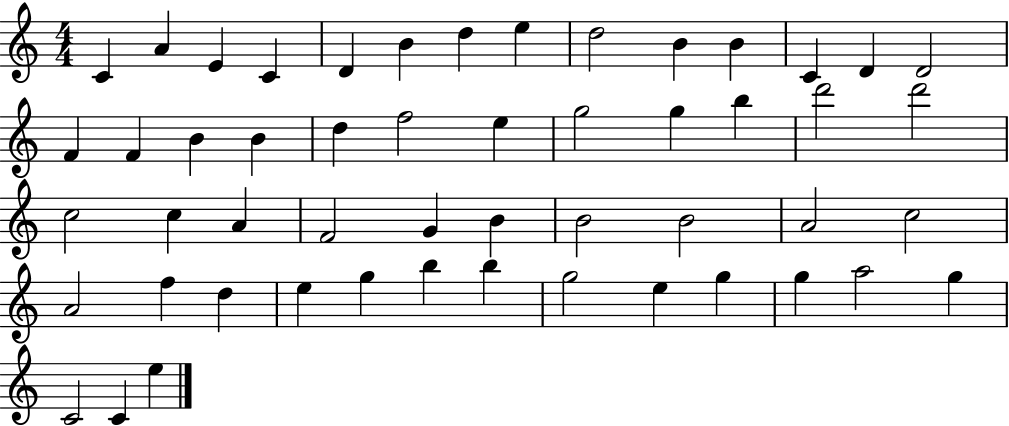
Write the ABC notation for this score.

X:1
T:
M:4/4
L:1/8
K:C
C2 A2 E2 C2 | D2 B2 d2 e2 | d4 B2 B2 | C2 D2 D4 |
F2 F2 B2 B2 | d2 f4 e2 | g4 g2 b2 | d'4 d'4 |
c4 c2 A2 | F4 G2 B2 | B4 B4 | A4 c4 |
A4 f2 d2 | e2 g2 b2 b2 | g4 e2 g2 | g2 a4 g2 |
C4 C2 e2 |]